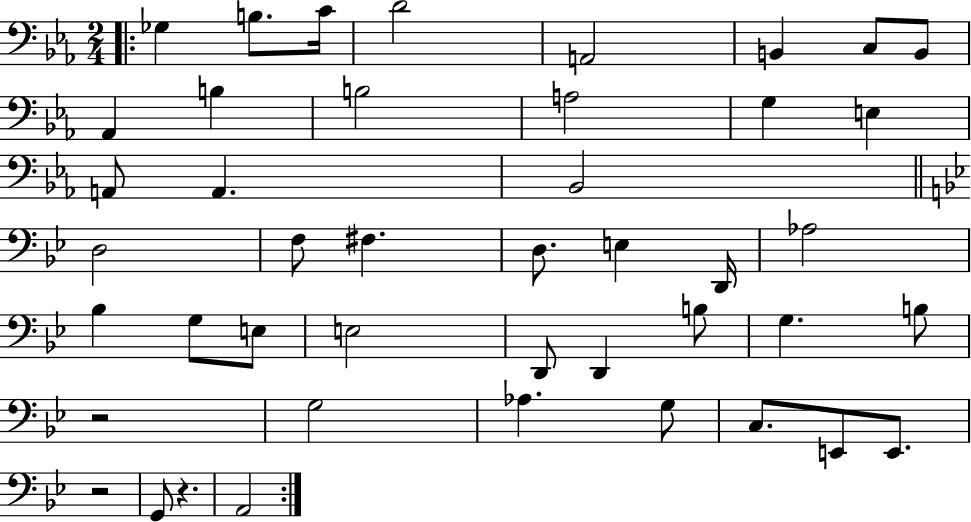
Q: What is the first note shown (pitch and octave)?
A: Gb3